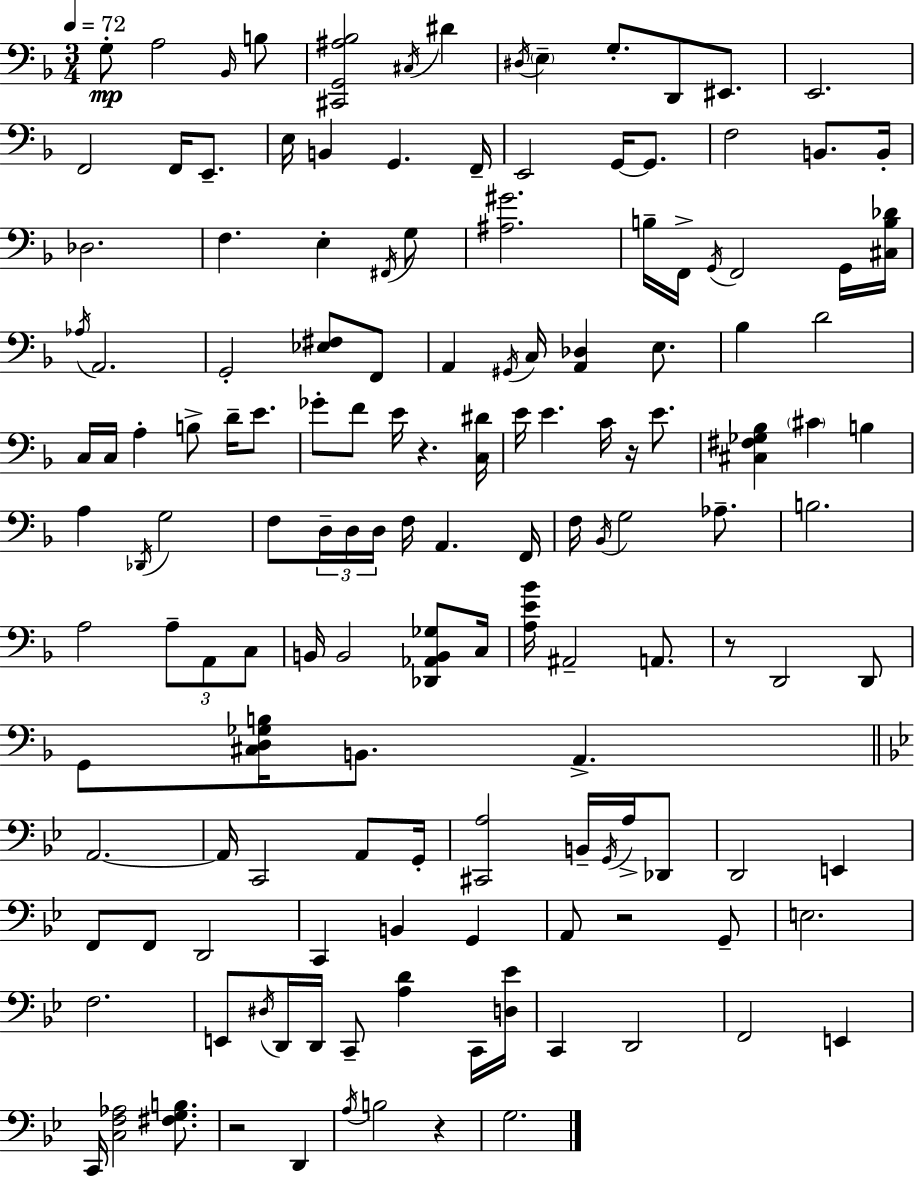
G3/e A3/h {Bb2/s} B3/e [C#2,G2,A#3,Bb3]/h {C#3/s} D#4/q {D#3/s} E3/q G3/e. D2/e E#2/e. E2/h. F2/h F2/s E2/e. E3/s B2/q G2/q. F2/s E2/h G2/s G2/e. F3/h B2/e. B2/s Db3/h. F3/q. E3/q {F#2/s} G3/e [A#3,G#4]/h. B3/s F2/s {G2/s} F2/h G2/s [C#3,B3,Db4]/s {Ab3/s} A2/h. G2/h [Eb3,F#3]/e F2/e A2/q {G#2/s} C3/s [A2,Db3]/q E3/e. Bb3/q D4/h C3/s C3/s A3/q B3/e D4/s E4/e. Gb4/e F4/e E4/s R/q. [C3,D#4]/s E4/s E4/q. C4/s R/s E4/e. [C#3,F#3,Gb3,Bb3]/q C#4/q B3/q A3/q {Db2/s} G3/h F3/e 3(D3/s D3/s D3/s) F3/s A2/q. F2/s F3/s {Bb2/s} G3/h Ab3/e. B3/h. A3/h 3(A3/e A2/e C3/e) B2/s B2/h [Db2,Ab2,B2,Gb3]/e C3/s [A3,E4,Bb4]/s A#2/h A2/e. R/e D2/h D2/e G2/e [C#3,D3,Gb3,B3]/s B2/e. A2/q. A2/h. A2/s C2/h A2/e G2/s [C#2,A3]/h B2/s {G2/s} A3/s Db2/e D2/h E2/q F2/e F2/e D2/h C2/q B2/q G2/q A2/e R/h G2/e E3/h. F3/h. E2/e {D#3/s} D2/s D2/s C2/e [A3,D4]/q C2/s [D3,Eb4]/s C2/q D2/h F2/h E2/q C2/s [C3,F3,Ab3]/h [F#3,G3,B3]/e. R/h D2/q {A3/s} B3/h R/q G3/h.